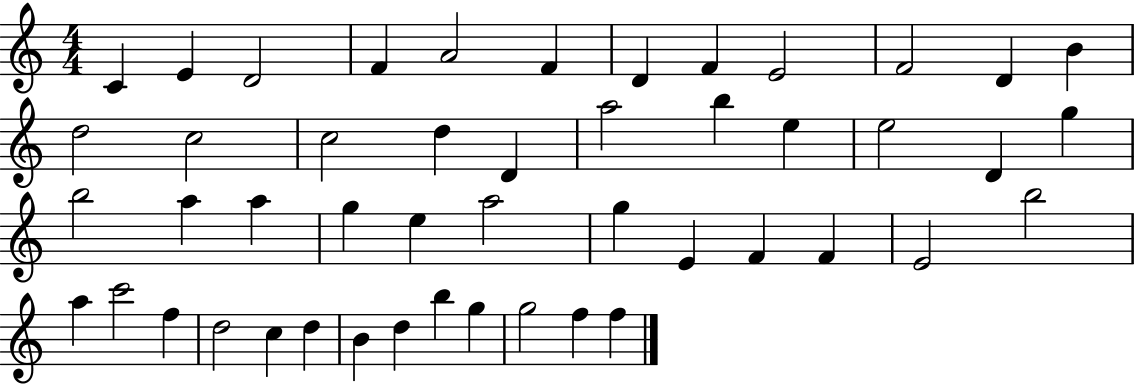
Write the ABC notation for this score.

X:1
T:
M:4/4
L:1/8
K:C
C2 E2 D4 | F2 A4 F2 | D2 F2 E4 | F4 D2 B2 |
d4 c4 | c4 d2 D2 | a4 b2 e2 | e4 D2 g2 |
b4 a2 a2 | g2 e2 a4 | g2 E2 F2 F2 | E4 b4 |
a2 c'4 f2 | d4 c2 d2 | B2 d2 b2 g2 | g4 f2 f2 |]